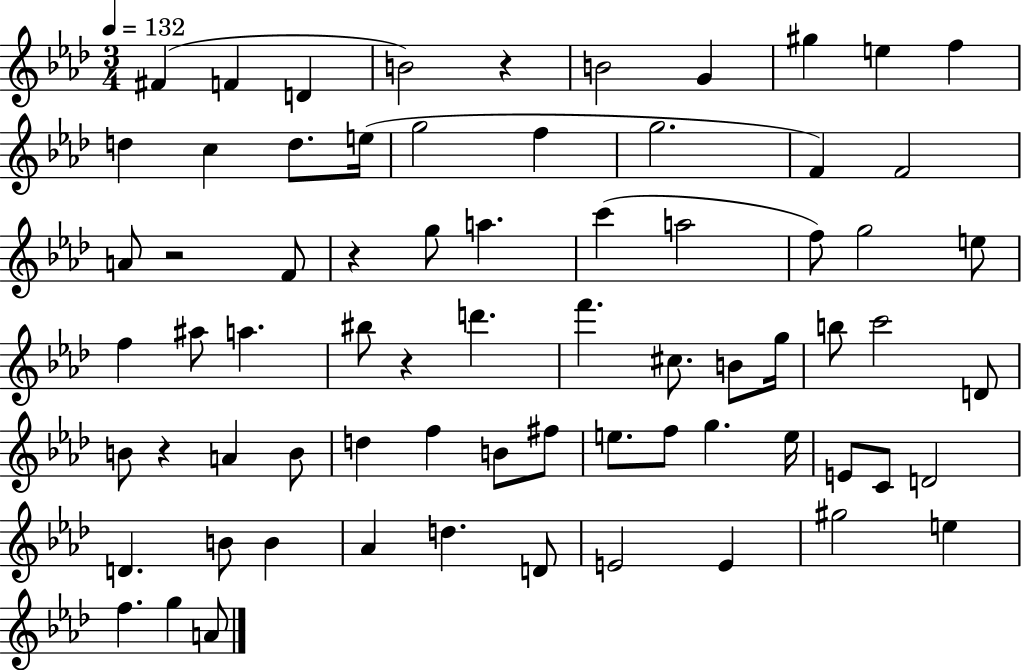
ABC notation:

X:1
T:
M:3/4
L:1/8
Q:1/4=132
K:Ab
(^F2 =F2 =D2 | =B4) z2 | =B4 G2 | ^g2 =e2 f2 |
=d2 c2 =d3/2 (=e/2 | g4 f2 | g6 | F2) F4 |
=A z4 F | z2 g =a3 | (c'2 =a4 | f) g4 =e |
f2 ^a =a3 | ^b z2 =d'3 | f'3 ^c3/2 =B g/2 | =b c'4 =D |
=B z2 =A2 =B | =d2 f2 =B ^f | =e3/2 f g3 =e/2 | =E C =D4 |
=D3 =B =B2 | A2 =d3 =D | =E4 =E2 | ^g4 =e2 |
f3 g2 =A |]